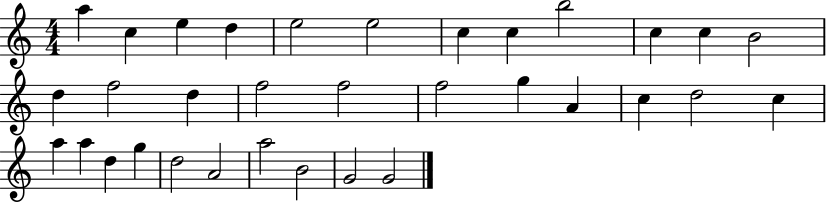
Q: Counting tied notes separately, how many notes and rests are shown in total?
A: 33